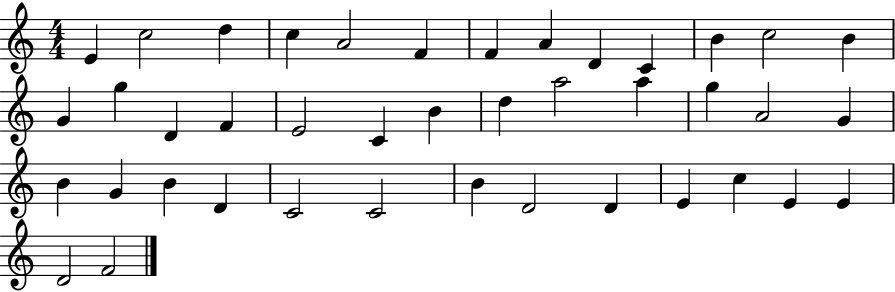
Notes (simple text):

E4/q C5/h D5/q C5/q A4/h F4/q F4/q A4/q D4/q C4/q B4/q C5/h B4/q G4/q G5/q D4/q F4/q E4/h C4/q B4/q D5/q A5/h A5/q G5/q A4/h G4/q B4/q G4/q B4/q D4/q C4/h C4/h B4/q D4/h D4/q E4/q C5/q E4/q E4/q D4/h F4/h